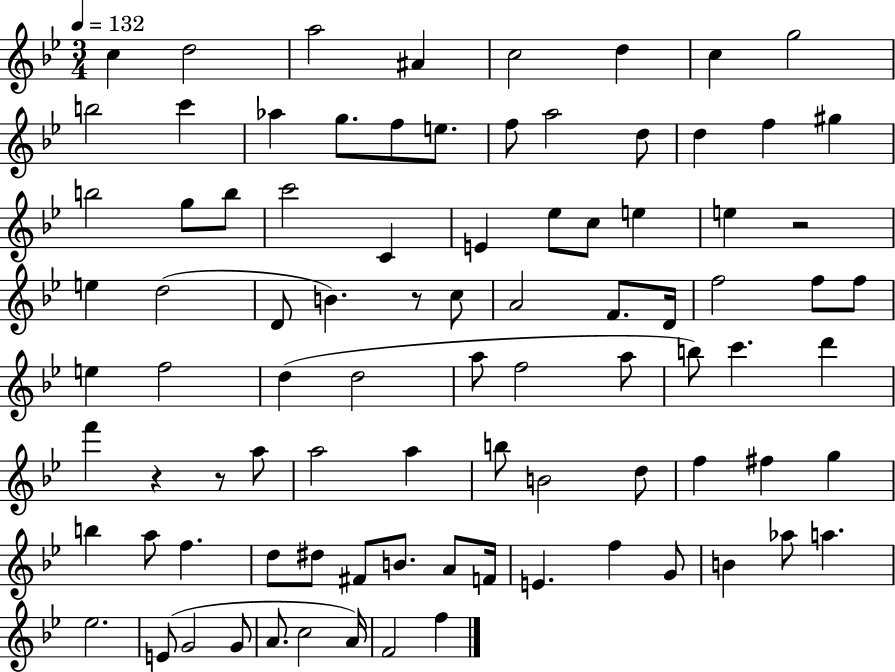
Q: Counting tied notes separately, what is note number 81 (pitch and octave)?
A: A4